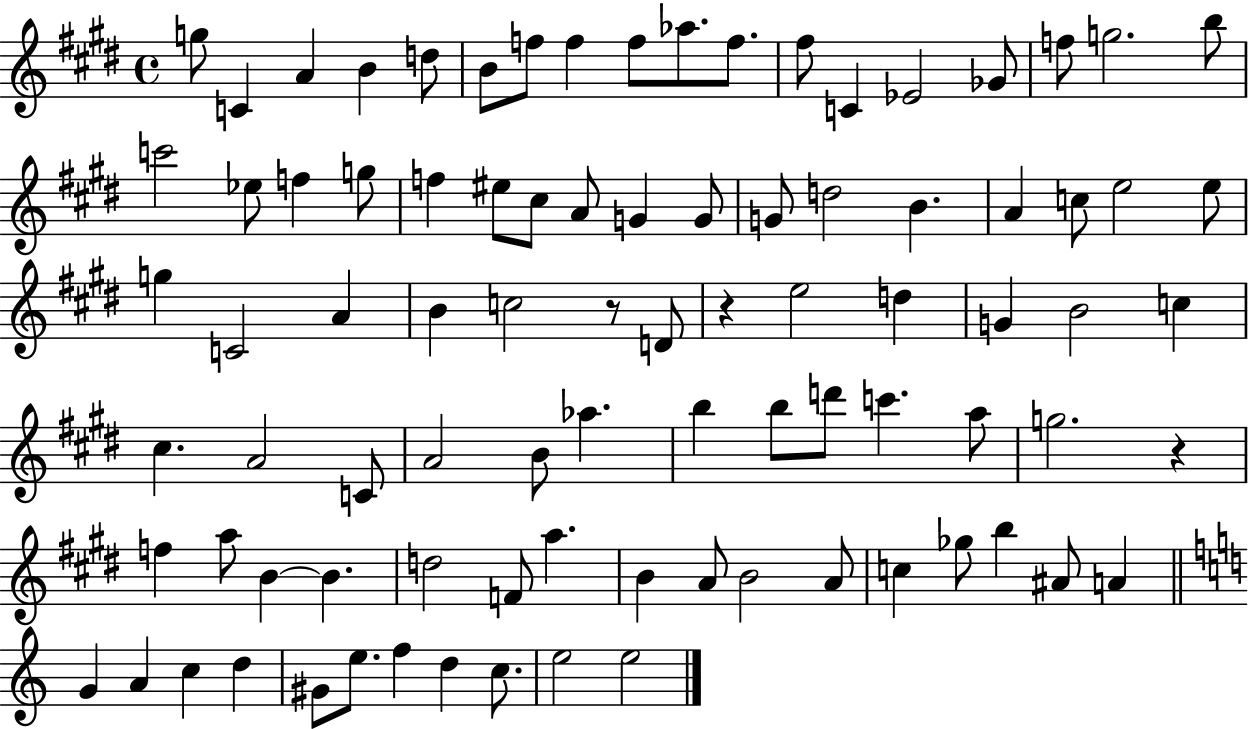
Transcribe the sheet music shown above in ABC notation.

X:1
T:
M:C
L:1/8
K:E
=g =C2 A2 B2 =d | B =f =f2 =f _a3/2 =f3/2 | f =C2 _E4 _G | =f =g6 b |
=c'4 _e =f2 =g | =f2 ^e c A =G2 =G | =G =d4 B3 | A2 =c e4 e |
=g2 =C4 A2 | B2 =c4 z =D | z2 e4 =d2 | =G2 B4 =c2 |
c3 A4 =C | A4 B _a3 | b2 b =d' =c'3 a | =g6 z2 |
=f2 a B2- B3 | =d4 =F a3 | B2 A B4 A | =c2 _g b2 ^A =A2 ||
K:C
G2 A2 c2 d2 | ^G e3/2 f2 d2 c3/2 | e4 e4 |]